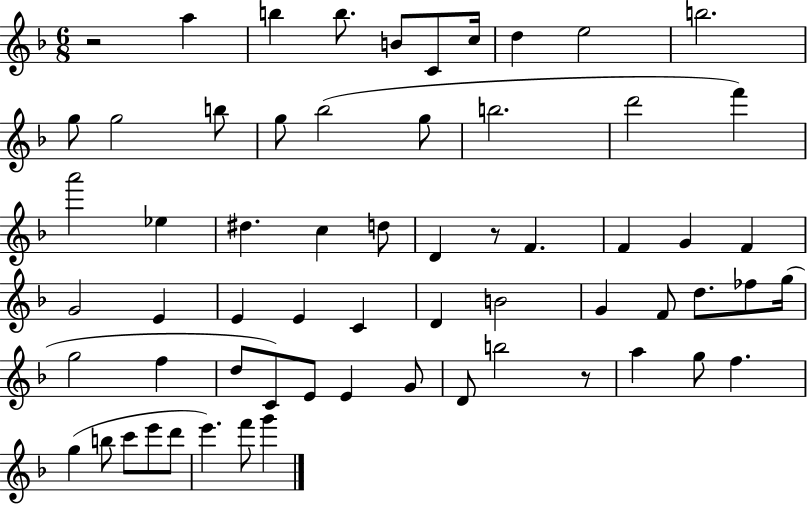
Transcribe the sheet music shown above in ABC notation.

X:1
T:
M:6/8
L:1/8
K:F
z4 a2 | =b2 =b3/2 =B C c/2 | d2 e4 | =b6 |
g g4 =b | g (b4 g | =b6 | d'4 f'2) |
a'4 _e2 | ^d3 c2 =d | D2 z F3 | F2 G2 F2 |
G4 E2 | E2 E2 C2 | D2 =B4 | G2 F d3/2 _f (g/2 |
g4 f2 | d C) E E2 G | D =b4 z | a2 g f3 |
(g2 =b c' e' d' | e'3) f' g'2 |]